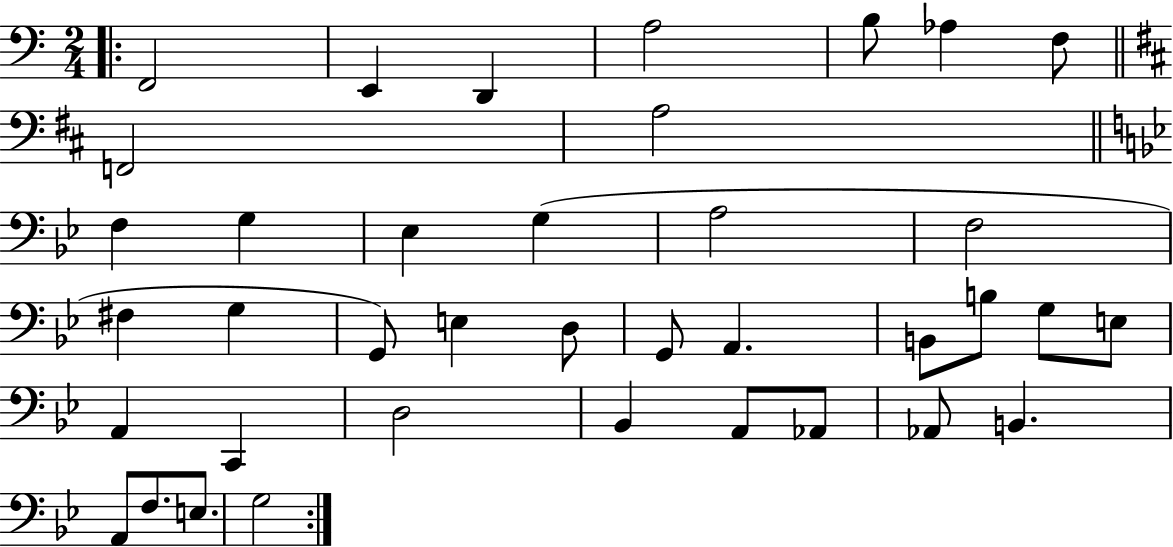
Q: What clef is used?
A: bass